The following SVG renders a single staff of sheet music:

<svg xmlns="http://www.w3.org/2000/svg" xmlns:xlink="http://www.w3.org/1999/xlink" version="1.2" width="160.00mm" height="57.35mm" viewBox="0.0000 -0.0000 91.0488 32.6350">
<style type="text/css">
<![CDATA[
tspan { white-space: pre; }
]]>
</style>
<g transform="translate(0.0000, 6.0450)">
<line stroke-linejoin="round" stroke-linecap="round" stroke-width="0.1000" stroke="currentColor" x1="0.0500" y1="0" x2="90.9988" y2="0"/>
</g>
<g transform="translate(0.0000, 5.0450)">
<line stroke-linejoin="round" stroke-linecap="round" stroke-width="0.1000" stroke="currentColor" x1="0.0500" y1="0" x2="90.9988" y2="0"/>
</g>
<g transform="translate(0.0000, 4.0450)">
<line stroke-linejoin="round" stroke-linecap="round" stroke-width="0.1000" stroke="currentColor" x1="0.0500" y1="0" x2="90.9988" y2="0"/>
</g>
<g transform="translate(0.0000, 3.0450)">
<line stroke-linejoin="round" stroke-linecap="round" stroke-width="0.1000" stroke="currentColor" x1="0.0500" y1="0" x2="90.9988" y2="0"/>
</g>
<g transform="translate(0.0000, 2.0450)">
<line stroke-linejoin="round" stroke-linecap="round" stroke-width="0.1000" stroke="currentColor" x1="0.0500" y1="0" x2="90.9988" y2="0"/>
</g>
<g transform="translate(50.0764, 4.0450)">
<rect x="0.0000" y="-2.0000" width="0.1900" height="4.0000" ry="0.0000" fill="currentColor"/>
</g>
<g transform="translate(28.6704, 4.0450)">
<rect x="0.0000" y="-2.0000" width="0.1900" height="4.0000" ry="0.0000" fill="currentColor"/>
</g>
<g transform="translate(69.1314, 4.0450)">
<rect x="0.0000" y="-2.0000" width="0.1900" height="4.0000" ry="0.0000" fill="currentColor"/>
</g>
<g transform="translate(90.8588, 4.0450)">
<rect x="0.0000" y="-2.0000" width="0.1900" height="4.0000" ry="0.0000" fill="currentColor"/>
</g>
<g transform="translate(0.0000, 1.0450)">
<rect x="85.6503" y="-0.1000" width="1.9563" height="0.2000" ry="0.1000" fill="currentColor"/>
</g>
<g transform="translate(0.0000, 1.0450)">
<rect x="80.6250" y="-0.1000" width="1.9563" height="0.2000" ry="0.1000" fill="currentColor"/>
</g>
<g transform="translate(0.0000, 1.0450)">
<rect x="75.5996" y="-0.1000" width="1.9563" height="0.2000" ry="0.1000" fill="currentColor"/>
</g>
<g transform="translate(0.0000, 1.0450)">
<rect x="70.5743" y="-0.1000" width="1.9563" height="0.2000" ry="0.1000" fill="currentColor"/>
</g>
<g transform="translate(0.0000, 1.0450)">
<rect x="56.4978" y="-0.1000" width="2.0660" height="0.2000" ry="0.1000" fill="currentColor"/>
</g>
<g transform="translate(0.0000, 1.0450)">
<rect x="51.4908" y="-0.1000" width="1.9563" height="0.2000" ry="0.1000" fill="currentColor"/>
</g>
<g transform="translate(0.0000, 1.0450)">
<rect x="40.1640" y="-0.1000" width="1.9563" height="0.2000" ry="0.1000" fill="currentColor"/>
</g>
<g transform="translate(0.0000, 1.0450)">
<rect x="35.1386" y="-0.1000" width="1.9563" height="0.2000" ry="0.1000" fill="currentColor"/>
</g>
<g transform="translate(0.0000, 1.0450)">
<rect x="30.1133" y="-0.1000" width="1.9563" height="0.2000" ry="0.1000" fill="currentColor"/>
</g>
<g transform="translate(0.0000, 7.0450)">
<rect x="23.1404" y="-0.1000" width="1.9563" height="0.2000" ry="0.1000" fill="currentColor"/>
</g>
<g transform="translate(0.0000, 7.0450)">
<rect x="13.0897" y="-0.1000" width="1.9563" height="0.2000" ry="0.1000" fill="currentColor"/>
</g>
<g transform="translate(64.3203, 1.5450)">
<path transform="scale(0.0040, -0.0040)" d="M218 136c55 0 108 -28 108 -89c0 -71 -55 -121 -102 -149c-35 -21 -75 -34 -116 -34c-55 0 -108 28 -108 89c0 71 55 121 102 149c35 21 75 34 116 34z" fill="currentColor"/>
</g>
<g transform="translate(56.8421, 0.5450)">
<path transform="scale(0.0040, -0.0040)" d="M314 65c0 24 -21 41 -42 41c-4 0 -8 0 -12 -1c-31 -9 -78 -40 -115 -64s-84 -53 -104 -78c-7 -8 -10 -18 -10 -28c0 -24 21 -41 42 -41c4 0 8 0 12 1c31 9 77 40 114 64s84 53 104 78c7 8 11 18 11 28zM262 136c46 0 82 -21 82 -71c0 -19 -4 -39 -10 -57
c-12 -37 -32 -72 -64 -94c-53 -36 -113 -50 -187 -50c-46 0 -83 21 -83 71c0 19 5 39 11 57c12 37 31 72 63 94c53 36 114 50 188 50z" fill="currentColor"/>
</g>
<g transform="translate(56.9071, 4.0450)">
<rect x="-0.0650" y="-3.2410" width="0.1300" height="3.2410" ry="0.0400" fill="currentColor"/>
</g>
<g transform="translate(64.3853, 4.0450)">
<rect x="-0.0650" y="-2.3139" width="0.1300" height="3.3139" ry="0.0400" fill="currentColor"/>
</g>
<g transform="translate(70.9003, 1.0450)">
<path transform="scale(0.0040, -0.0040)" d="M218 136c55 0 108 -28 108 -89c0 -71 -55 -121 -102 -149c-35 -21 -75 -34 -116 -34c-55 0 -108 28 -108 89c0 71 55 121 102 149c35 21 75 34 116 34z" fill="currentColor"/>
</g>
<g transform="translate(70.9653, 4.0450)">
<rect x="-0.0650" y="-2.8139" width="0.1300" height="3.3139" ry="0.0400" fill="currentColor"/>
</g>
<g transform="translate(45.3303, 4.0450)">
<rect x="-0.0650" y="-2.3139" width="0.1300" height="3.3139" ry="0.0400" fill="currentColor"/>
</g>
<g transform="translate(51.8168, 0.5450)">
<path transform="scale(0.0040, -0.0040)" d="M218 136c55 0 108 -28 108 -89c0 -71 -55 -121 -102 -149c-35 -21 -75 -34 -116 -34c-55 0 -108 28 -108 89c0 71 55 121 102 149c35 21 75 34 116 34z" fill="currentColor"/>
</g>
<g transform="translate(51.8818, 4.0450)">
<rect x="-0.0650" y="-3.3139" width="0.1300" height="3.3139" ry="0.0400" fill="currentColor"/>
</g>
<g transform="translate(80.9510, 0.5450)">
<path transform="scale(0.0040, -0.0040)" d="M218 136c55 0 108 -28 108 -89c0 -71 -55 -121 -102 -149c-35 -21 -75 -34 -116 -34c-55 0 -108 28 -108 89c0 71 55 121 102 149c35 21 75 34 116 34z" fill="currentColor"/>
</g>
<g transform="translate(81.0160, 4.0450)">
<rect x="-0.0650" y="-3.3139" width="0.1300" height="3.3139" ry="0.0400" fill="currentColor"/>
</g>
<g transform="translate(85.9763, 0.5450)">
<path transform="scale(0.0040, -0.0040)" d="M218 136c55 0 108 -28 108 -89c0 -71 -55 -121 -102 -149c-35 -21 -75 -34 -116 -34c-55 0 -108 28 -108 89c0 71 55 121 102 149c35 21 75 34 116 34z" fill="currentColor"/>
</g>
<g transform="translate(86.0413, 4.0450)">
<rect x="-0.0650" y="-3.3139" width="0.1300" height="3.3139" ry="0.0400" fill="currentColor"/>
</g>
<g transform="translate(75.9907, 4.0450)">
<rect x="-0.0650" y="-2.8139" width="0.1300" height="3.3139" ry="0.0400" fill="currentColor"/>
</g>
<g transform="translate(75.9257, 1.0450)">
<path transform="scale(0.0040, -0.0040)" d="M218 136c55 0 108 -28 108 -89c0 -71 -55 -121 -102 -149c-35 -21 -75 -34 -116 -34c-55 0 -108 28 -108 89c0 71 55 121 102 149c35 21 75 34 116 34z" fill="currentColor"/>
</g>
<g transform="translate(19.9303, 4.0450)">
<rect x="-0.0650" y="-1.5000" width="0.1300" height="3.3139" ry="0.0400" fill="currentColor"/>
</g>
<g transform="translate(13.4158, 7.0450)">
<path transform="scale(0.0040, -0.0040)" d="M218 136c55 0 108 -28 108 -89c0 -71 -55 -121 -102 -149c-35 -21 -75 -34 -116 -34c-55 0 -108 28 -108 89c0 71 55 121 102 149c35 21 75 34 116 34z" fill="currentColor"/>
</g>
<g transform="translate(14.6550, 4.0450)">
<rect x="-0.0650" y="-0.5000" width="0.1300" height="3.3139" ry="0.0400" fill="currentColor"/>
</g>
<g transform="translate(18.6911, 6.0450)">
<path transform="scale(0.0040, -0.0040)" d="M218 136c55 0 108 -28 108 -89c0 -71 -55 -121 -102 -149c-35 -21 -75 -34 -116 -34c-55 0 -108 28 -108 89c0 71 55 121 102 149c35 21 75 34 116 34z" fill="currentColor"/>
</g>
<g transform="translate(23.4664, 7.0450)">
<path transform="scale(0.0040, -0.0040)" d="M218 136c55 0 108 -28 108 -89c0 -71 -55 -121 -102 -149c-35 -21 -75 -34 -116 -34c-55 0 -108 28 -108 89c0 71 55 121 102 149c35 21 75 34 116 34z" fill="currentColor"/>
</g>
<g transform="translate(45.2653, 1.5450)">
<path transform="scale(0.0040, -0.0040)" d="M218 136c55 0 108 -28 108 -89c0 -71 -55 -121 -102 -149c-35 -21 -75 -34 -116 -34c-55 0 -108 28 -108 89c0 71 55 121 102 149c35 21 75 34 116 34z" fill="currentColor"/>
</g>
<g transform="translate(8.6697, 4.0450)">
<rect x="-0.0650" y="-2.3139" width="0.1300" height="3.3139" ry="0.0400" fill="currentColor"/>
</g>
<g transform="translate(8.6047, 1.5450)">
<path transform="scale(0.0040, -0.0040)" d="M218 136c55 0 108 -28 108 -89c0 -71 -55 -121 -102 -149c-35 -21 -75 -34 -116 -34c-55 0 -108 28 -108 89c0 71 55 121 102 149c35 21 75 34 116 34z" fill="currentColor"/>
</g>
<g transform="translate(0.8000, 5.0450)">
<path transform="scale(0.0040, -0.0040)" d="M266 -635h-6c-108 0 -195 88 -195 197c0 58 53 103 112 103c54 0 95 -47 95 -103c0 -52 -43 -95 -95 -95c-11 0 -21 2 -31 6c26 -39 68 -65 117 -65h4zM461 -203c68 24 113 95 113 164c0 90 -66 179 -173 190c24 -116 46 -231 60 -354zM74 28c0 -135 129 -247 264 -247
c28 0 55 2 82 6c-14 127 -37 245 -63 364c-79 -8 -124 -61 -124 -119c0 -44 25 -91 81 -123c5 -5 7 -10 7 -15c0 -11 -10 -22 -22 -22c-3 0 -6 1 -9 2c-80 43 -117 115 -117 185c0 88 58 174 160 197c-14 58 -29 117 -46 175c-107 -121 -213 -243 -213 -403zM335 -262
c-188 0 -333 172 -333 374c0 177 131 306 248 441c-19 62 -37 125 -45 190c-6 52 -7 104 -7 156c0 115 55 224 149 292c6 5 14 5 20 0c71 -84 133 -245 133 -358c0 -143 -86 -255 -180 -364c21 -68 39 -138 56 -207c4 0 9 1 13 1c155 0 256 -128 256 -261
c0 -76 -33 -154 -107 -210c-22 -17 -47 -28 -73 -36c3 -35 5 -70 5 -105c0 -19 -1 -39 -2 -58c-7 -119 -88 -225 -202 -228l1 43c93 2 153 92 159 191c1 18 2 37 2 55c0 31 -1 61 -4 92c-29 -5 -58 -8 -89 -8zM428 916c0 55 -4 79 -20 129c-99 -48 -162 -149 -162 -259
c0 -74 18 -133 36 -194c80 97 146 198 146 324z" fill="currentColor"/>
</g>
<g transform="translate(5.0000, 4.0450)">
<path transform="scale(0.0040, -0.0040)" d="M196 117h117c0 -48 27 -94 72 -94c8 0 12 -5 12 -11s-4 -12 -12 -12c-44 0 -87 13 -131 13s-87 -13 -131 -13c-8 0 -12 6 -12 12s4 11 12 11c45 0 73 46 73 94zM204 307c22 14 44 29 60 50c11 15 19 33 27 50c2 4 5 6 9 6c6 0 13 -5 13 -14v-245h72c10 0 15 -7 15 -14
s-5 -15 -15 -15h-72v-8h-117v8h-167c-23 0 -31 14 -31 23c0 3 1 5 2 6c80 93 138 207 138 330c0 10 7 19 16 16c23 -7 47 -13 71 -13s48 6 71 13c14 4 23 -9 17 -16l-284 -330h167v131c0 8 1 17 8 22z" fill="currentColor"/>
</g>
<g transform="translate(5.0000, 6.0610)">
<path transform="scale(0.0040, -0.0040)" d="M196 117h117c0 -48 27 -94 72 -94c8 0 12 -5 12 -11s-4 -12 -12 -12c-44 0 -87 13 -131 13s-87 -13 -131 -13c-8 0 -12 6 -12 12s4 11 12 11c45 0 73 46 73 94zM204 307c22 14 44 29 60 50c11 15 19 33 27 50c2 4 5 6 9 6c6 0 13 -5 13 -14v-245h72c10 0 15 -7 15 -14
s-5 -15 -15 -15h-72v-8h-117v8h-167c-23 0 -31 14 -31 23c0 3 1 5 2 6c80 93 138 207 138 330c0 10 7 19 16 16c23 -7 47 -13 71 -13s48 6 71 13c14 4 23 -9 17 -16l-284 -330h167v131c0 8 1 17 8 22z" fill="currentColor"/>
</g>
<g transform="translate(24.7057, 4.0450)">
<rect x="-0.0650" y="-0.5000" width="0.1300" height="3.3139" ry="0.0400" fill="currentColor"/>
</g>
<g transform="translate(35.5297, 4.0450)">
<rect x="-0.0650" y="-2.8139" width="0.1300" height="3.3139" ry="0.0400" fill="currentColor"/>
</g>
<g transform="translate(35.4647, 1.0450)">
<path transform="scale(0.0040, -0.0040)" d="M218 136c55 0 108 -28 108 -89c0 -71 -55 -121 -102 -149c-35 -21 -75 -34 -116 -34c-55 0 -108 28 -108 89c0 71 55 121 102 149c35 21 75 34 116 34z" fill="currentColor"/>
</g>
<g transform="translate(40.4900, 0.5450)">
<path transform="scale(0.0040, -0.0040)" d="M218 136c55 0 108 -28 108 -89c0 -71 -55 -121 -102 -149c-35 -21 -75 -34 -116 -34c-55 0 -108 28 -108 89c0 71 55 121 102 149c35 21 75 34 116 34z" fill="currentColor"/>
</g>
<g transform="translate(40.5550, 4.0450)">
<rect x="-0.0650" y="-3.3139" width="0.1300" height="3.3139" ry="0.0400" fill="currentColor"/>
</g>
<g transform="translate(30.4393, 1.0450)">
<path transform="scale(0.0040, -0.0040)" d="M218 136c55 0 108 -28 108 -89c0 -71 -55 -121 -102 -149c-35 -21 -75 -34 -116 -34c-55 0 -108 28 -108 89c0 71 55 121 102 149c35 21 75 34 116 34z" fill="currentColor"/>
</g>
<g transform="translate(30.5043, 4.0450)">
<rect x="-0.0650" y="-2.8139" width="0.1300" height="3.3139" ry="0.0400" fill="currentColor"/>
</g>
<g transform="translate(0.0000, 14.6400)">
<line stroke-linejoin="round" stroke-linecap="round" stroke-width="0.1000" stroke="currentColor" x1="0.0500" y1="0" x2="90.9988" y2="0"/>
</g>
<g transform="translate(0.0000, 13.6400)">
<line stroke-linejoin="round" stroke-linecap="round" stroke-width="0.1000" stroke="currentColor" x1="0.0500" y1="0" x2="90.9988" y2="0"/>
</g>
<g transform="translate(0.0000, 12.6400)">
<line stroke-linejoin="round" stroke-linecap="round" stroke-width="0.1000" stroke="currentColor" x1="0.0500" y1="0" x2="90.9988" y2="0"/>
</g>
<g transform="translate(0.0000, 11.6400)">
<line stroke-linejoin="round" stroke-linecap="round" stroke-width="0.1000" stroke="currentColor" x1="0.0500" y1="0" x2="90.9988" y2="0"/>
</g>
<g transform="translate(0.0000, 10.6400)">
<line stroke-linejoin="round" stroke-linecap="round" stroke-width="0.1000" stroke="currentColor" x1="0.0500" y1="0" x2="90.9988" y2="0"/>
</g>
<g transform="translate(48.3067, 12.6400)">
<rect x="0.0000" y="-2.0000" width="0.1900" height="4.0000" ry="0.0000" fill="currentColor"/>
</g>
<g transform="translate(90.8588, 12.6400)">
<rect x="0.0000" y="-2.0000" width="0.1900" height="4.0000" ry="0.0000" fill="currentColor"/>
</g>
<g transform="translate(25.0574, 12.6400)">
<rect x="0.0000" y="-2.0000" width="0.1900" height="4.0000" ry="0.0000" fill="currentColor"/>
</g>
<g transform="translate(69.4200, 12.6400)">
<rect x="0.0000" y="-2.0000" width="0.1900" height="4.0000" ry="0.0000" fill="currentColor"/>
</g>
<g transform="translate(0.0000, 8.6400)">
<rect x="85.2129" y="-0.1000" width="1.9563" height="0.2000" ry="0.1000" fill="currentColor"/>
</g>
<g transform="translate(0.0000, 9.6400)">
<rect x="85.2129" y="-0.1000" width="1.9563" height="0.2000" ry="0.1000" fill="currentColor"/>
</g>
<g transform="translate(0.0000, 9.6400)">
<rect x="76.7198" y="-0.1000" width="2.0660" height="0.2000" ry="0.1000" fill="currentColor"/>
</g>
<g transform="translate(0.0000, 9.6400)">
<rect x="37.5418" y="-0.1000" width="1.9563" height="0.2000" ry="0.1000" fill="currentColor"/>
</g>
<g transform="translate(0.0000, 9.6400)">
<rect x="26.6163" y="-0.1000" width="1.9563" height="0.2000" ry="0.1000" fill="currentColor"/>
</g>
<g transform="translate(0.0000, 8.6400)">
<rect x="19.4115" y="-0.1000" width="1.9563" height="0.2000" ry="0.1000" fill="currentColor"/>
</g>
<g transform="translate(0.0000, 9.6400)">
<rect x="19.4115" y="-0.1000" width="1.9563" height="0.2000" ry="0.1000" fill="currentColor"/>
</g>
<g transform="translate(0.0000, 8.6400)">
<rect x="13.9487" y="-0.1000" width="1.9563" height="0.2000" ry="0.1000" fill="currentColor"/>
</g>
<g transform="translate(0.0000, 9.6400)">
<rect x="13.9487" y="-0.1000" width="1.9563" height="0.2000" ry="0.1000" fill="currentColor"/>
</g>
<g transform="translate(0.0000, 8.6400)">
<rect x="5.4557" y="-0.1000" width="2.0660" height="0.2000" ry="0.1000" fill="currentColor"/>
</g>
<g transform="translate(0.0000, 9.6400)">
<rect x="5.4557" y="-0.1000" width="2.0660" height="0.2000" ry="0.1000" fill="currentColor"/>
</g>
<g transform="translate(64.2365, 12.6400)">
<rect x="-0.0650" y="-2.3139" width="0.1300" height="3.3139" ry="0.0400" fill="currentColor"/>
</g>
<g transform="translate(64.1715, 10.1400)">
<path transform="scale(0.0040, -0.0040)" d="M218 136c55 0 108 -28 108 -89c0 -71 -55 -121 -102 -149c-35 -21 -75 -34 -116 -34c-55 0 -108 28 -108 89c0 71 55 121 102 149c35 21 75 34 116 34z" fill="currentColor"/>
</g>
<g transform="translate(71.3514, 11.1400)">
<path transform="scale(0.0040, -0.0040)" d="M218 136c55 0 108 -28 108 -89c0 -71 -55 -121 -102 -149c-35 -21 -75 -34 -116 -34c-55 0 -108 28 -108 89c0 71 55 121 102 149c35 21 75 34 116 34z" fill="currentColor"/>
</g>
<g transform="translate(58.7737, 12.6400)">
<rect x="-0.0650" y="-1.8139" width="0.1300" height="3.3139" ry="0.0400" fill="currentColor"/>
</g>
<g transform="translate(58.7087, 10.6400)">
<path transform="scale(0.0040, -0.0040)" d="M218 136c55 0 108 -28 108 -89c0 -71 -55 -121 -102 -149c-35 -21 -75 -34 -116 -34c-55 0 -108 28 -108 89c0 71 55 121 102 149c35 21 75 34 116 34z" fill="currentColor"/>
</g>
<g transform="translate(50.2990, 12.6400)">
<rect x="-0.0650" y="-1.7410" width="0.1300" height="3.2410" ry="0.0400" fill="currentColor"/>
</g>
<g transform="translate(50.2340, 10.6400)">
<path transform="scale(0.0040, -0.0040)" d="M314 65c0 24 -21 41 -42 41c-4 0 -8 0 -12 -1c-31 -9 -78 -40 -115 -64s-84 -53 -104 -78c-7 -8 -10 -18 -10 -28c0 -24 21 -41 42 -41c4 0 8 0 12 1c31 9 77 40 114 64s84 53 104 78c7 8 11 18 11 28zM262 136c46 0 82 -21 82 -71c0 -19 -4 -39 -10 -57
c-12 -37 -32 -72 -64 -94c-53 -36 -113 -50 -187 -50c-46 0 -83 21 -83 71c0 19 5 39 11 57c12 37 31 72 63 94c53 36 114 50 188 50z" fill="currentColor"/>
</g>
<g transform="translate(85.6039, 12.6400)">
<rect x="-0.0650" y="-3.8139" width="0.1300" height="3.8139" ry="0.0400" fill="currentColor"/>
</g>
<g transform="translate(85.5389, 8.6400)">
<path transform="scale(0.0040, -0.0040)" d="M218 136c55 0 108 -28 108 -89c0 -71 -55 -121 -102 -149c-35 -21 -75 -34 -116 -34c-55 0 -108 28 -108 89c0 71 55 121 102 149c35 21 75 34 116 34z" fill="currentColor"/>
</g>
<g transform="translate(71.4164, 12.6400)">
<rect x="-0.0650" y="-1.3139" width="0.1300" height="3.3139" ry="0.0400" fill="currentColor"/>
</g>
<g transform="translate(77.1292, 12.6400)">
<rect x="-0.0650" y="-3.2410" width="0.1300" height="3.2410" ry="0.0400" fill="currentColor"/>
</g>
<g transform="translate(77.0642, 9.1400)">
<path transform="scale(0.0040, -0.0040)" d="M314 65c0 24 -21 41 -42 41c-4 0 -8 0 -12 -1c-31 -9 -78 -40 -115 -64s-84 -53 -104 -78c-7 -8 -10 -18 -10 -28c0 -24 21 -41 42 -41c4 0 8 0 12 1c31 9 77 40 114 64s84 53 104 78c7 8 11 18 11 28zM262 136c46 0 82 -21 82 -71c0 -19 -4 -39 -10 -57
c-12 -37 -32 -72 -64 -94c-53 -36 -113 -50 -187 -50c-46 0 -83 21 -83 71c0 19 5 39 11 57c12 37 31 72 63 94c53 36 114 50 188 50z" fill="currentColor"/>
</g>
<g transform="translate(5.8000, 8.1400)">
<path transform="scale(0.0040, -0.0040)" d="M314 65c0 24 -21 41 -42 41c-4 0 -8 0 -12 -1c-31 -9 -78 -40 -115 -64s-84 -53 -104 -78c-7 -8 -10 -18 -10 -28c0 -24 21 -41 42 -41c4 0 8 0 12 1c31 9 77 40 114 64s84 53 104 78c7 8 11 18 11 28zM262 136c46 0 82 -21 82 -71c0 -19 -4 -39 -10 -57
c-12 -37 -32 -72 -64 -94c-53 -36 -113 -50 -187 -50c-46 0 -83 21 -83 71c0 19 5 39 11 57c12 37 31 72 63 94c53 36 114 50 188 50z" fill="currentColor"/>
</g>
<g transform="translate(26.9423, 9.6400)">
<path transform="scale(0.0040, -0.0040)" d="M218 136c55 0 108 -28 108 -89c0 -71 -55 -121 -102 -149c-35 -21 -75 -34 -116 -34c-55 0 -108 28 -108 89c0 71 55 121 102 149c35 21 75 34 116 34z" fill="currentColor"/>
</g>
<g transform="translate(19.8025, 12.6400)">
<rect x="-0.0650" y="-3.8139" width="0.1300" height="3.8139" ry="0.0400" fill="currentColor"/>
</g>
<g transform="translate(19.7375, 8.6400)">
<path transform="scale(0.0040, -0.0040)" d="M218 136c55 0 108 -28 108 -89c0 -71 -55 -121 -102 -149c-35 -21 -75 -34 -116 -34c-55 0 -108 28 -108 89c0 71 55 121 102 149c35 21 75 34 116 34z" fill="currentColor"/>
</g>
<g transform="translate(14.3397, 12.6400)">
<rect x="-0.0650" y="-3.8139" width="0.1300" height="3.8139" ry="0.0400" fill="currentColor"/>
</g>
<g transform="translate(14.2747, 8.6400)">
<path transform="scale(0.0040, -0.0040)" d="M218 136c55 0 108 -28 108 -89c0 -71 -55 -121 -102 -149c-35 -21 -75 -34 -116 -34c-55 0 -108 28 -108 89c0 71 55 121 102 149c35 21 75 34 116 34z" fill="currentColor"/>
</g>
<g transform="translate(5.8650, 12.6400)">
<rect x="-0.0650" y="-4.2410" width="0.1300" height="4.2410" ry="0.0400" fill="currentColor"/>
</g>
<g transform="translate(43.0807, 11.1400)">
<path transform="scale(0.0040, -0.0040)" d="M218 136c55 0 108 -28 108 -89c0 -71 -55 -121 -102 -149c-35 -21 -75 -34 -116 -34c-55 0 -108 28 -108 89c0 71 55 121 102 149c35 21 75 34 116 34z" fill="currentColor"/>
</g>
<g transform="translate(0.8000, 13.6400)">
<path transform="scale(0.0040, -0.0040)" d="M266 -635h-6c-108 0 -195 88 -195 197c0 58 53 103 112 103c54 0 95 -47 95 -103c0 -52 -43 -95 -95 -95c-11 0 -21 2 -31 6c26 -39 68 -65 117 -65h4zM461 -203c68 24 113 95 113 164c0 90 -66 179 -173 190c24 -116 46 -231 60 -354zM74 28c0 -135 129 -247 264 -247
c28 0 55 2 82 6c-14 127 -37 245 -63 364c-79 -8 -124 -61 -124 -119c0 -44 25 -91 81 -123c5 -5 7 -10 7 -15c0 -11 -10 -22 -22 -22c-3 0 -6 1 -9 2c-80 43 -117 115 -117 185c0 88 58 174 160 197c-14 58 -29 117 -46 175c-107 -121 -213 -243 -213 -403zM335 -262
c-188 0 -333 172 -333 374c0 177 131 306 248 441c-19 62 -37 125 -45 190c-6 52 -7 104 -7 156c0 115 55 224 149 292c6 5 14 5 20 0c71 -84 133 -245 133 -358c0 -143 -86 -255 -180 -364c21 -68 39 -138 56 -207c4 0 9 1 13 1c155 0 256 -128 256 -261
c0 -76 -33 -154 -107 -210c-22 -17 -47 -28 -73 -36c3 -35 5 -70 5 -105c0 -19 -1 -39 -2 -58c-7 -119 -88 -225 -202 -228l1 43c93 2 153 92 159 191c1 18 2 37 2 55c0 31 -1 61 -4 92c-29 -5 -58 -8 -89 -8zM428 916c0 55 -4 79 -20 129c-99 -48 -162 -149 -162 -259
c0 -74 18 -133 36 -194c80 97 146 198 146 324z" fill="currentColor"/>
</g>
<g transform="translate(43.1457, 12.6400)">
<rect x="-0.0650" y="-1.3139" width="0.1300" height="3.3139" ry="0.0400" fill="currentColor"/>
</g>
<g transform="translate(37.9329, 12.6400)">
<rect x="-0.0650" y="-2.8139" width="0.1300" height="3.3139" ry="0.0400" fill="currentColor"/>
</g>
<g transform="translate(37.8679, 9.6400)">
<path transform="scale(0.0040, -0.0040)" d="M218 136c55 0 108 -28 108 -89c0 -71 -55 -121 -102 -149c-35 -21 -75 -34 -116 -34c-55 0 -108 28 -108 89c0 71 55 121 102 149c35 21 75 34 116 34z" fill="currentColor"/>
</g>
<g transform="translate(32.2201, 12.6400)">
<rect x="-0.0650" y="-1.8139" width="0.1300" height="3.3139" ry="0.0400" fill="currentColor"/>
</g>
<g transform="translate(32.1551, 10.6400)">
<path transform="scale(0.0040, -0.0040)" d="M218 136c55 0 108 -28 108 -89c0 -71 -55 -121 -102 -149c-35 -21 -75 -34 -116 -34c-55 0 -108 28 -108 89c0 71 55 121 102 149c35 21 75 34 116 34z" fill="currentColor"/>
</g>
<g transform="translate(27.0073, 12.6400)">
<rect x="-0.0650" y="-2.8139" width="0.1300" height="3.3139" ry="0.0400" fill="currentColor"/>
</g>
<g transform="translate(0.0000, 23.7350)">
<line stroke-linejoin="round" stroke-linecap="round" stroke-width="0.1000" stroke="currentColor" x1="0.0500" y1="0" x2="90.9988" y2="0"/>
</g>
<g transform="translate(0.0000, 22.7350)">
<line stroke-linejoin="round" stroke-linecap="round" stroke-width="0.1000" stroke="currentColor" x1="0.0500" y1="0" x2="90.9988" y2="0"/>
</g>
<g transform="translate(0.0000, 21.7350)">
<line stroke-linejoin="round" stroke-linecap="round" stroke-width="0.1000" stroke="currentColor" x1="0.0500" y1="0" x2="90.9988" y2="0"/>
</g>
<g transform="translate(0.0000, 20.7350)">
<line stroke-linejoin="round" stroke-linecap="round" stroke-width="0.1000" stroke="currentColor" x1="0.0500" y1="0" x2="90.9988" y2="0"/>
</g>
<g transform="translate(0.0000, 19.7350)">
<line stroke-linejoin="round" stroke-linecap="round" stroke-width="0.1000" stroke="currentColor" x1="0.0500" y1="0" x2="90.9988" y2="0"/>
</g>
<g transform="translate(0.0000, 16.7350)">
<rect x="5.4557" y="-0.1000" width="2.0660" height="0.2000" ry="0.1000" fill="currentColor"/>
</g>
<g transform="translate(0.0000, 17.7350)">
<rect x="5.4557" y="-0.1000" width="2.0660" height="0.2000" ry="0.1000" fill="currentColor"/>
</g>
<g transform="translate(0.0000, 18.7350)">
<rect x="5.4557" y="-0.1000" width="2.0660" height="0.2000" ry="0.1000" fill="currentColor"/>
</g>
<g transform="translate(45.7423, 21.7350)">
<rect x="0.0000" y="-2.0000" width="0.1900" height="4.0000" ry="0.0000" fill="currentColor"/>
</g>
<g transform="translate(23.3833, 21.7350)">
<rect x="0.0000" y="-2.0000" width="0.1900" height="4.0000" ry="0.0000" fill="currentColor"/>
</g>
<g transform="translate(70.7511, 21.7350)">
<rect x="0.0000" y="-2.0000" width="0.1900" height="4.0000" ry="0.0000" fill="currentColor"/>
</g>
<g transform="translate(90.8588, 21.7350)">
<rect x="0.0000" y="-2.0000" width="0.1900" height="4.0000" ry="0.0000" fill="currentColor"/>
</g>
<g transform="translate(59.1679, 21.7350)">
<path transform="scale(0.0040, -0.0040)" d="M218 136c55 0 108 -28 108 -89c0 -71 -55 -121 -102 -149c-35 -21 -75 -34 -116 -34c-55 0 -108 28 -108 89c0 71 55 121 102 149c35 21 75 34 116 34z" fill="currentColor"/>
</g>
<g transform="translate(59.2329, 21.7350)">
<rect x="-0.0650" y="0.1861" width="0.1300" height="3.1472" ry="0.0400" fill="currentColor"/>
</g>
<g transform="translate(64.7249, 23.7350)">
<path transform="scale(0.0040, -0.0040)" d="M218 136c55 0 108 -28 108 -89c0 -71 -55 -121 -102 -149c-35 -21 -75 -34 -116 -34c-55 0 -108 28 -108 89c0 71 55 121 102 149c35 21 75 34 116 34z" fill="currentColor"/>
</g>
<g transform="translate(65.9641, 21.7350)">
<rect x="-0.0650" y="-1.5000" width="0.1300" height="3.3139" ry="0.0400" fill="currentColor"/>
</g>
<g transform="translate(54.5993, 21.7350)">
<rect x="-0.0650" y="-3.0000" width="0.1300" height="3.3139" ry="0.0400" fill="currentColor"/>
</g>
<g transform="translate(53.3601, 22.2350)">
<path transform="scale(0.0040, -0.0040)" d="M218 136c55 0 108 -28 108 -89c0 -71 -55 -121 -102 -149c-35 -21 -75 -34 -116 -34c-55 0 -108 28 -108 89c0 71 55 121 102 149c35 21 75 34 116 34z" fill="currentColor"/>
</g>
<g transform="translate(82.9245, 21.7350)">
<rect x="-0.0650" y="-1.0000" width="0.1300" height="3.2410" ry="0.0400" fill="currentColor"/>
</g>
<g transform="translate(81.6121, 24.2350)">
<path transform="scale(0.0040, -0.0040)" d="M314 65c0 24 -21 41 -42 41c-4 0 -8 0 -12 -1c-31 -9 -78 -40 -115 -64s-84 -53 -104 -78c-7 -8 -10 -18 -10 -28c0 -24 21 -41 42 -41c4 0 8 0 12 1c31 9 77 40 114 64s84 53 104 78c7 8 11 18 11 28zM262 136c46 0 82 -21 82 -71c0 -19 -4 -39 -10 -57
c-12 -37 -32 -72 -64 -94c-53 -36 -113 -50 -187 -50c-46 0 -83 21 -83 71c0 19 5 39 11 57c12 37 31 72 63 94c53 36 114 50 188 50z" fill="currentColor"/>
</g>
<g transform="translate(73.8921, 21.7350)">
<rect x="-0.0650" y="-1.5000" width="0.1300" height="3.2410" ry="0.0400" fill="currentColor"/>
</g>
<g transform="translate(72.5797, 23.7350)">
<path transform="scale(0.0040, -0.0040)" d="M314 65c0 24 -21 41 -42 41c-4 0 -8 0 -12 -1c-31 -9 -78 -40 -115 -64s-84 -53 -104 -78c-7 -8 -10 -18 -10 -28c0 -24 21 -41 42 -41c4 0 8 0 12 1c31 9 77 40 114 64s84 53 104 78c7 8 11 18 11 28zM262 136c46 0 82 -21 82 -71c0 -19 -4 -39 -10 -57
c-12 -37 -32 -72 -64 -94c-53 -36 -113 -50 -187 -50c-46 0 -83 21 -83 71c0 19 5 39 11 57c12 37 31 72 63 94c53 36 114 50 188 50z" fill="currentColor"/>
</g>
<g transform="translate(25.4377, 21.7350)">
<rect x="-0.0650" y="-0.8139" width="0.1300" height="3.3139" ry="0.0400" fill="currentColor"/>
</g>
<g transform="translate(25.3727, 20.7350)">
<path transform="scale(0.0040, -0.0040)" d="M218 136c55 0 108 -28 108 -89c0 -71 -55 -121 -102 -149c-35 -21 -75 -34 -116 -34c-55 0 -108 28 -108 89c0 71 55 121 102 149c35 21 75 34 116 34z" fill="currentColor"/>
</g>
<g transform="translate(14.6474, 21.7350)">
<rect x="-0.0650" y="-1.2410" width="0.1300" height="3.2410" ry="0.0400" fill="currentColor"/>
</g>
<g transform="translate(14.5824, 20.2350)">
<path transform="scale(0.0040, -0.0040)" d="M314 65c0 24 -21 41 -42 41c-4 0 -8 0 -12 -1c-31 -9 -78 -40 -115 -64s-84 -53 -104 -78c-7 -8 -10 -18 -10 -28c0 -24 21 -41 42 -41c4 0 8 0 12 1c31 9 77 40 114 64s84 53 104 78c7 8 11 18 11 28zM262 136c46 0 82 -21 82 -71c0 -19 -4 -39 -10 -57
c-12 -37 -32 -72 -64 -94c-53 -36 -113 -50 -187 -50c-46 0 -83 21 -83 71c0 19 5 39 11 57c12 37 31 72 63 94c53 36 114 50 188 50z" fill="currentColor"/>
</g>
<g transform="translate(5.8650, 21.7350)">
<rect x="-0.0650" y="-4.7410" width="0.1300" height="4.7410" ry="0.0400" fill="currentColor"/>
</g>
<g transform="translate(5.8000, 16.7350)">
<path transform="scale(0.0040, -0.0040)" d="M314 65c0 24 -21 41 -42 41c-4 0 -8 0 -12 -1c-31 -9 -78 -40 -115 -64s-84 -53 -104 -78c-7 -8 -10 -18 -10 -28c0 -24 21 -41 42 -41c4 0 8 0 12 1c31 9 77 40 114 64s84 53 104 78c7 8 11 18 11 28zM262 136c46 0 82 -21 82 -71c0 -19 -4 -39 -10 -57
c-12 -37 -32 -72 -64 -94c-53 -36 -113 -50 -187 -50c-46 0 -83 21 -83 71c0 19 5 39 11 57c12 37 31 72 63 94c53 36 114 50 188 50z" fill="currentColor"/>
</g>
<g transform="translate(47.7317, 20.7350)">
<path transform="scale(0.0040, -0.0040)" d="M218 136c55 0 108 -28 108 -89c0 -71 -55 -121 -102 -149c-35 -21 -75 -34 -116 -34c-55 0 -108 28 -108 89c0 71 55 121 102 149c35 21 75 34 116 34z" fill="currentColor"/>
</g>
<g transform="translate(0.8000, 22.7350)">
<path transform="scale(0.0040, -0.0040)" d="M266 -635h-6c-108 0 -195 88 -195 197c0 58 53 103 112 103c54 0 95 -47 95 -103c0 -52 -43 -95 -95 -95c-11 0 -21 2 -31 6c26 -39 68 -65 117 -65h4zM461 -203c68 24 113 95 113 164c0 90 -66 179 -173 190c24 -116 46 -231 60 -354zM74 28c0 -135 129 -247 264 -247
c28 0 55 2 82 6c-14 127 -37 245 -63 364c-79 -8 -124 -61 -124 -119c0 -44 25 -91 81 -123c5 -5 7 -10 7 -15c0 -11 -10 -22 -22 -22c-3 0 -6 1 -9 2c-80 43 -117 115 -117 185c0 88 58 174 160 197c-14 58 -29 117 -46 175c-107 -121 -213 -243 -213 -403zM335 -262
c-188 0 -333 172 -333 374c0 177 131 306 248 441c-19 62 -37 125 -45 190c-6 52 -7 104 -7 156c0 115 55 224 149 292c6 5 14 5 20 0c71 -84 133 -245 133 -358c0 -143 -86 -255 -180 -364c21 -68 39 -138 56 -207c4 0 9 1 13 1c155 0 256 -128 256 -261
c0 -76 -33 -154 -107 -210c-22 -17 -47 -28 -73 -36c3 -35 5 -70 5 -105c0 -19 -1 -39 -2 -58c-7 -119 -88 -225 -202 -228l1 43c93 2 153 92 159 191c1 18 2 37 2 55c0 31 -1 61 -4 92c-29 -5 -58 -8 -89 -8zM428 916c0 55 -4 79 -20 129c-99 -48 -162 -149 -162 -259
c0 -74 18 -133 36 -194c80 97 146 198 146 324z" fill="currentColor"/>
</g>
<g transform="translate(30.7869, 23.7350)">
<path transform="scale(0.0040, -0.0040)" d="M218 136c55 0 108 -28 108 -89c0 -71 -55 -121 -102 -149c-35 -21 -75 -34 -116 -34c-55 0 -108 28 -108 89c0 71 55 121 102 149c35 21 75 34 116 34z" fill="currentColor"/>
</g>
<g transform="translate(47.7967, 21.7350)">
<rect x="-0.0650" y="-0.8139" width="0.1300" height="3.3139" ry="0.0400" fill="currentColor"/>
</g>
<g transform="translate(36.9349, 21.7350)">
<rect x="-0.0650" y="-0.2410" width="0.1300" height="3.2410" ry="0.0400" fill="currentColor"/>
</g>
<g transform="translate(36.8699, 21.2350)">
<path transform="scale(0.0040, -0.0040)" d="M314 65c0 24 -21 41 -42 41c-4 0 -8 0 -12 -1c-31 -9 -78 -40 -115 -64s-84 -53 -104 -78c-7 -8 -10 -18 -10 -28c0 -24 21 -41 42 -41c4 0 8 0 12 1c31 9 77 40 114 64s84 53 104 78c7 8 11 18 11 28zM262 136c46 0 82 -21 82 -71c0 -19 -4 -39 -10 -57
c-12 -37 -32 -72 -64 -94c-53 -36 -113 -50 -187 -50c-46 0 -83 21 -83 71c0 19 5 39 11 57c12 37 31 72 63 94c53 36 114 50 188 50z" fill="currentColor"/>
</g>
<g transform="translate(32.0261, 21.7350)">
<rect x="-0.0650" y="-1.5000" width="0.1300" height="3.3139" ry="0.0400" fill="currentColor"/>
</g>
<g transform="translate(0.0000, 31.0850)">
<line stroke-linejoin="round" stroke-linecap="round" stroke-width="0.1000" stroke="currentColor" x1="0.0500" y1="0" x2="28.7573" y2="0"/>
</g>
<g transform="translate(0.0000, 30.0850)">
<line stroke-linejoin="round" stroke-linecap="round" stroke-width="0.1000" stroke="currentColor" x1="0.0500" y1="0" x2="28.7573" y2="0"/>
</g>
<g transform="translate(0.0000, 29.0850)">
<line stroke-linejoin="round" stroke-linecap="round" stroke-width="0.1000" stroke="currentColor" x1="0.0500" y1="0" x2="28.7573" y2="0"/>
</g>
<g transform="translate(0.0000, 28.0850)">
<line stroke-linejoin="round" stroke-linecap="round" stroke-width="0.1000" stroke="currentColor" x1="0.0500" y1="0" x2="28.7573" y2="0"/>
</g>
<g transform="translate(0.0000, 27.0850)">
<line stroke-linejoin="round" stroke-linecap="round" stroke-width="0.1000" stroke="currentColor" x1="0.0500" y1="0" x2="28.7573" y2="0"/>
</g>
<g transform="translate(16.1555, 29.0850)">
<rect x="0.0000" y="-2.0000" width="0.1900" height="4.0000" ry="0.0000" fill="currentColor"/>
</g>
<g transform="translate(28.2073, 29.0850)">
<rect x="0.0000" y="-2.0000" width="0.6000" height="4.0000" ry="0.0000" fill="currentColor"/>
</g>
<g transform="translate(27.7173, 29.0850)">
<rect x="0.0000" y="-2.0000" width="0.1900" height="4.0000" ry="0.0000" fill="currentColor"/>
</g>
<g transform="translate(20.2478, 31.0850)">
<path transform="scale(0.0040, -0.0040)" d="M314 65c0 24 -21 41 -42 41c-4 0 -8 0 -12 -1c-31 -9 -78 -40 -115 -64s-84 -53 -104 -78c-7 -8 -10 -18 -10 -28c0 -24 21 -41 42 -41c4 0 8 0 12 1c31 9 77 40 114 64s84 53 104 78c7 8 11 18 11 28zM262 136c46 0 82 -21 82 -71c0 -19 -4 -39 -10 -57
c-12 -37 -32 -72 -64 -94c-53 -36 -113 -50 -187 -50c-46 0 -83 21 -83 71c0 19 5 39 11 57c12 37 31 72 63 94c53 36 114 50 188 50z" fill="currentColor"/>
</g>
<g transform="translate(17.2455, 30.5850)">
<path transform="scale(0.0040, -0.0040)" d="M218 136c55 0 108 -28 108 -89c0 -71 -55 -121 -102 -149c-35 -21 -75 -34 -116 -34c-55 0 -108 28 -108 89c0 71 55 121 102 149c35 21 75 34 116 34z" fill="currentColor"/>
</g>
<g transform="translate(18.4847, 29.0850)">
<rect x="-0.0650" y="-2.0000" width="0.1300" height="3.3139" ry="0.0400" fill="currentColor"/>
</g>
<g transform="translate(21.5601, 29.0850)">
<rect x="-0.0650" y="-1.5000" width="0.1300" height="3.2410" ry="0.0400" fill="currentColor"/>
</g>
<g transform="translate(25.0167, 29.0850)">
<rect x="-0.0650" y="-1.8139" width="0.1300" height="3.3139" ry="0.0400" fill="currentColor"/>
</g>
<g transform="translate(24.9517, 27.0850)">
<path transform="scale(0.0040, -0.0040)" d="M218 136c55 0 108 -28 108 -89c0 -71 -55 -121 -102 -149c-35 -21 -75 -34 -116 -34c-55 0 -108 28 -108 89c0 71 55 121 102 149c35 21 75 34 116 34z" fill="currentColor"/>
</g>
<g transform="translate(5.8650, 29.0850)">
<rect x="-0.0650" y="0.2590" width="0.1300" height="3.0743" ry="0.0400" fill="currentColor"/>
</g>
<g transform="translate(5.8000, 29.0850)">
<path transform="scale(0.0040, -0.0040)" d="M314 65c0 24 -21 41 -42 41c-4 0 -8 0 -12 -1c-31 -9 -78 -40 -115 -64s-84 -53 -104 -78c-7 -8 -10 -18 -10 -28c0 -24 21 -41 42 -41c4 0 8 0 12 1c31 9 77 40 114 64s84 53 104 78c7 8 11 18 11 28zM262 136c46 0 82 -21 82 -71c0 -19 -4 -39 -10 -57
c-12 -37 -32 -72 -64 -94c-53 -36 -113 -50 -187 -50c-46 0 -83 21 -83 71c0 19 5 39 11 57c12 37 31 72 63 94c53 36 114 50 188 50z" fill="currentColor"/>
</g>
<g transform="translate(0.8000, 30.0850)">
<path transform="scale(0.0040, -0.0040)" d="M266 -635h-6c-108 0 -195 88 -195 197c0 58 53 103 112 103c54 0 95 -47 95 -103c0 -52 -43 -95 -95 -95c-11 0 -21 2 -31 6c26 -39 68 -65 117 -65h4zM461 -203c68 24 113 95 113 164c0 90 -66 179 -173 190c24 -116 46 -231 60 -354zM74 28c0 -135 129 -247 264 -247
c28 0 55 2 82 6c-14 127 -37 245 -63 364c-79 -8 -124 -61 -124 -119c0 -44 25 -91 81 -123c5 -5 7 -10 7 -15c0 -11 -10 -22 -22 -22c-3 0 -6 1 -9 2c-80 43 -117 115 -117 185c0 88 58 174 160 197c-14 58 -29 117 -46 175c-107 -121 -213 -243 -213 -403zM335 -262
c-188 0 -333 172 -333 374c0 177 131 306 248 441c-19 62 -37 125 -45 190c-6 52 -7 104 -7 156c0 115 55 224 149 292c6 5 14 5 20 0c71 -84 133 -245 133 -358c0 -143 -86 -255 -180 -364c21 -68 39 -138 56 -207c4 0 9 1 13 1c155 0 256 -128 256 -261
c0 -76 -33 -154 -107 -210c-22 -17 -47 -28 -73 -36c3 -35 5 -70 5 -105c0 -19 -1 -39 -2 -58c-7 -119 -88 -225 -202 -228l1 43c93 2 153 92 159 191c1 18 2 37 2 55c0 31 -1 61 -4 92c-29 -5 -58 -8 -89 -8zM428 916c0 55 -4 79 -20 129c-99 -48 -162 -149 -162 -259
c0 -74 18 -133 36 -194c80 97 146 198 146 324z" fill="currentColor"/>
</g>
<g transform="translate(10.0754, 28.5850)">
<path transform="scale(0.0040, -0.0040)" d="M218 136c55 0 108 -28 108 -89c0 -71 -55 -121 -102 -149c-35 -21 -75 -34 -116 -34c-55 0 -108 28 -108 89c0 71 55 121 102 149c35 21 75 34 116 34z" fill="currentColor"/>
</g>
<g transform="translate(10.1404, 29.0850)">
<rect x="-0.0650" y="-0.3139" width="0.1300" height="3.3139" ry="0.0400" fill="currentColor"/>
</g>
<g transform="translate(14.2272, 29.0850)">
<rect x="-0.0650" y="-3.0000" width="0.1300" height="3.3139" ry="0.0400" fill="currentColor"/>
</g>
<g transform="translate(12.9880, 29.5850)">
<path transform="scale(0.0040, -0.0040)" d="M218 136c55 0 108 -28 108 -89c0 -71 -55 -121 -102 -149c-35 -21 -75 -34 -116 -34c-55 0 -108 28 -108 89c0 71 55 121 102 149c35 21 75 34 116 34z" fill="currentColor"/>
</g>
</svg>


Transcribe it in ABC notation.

X:1
T:
M:4/4
L:1/8
K:C
g2 C2 E2 C2 | a2 a2 b2 g2 | b2 b4 g2 | a2 a2 b2 b2 |
d'4 c'2 c'2 | a2 f2 a2 e2 | f4 f2 g2 | e2 b4 c'2 |
e'4 e4 | d2 E2 c4 | d2 A2 B2 E2 | E4 D4 |
B4 c2 A2 | F2 E4 f2 |]